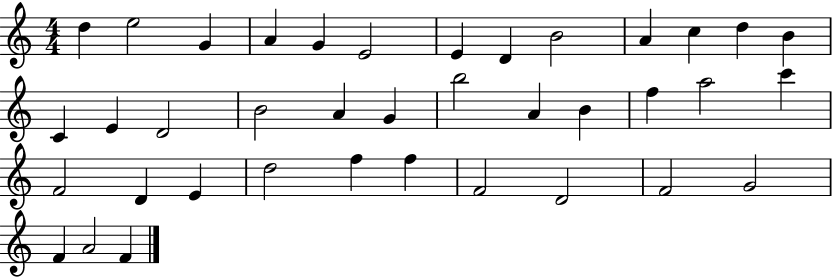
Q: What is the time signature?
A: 4/4